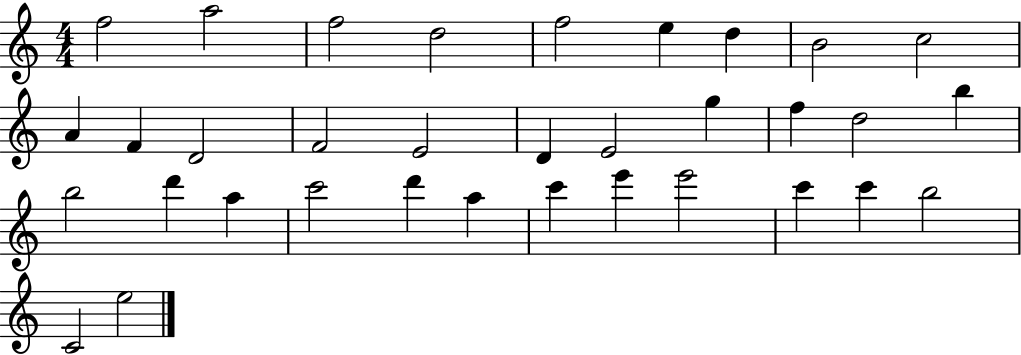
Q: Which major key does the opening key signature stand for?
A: C major